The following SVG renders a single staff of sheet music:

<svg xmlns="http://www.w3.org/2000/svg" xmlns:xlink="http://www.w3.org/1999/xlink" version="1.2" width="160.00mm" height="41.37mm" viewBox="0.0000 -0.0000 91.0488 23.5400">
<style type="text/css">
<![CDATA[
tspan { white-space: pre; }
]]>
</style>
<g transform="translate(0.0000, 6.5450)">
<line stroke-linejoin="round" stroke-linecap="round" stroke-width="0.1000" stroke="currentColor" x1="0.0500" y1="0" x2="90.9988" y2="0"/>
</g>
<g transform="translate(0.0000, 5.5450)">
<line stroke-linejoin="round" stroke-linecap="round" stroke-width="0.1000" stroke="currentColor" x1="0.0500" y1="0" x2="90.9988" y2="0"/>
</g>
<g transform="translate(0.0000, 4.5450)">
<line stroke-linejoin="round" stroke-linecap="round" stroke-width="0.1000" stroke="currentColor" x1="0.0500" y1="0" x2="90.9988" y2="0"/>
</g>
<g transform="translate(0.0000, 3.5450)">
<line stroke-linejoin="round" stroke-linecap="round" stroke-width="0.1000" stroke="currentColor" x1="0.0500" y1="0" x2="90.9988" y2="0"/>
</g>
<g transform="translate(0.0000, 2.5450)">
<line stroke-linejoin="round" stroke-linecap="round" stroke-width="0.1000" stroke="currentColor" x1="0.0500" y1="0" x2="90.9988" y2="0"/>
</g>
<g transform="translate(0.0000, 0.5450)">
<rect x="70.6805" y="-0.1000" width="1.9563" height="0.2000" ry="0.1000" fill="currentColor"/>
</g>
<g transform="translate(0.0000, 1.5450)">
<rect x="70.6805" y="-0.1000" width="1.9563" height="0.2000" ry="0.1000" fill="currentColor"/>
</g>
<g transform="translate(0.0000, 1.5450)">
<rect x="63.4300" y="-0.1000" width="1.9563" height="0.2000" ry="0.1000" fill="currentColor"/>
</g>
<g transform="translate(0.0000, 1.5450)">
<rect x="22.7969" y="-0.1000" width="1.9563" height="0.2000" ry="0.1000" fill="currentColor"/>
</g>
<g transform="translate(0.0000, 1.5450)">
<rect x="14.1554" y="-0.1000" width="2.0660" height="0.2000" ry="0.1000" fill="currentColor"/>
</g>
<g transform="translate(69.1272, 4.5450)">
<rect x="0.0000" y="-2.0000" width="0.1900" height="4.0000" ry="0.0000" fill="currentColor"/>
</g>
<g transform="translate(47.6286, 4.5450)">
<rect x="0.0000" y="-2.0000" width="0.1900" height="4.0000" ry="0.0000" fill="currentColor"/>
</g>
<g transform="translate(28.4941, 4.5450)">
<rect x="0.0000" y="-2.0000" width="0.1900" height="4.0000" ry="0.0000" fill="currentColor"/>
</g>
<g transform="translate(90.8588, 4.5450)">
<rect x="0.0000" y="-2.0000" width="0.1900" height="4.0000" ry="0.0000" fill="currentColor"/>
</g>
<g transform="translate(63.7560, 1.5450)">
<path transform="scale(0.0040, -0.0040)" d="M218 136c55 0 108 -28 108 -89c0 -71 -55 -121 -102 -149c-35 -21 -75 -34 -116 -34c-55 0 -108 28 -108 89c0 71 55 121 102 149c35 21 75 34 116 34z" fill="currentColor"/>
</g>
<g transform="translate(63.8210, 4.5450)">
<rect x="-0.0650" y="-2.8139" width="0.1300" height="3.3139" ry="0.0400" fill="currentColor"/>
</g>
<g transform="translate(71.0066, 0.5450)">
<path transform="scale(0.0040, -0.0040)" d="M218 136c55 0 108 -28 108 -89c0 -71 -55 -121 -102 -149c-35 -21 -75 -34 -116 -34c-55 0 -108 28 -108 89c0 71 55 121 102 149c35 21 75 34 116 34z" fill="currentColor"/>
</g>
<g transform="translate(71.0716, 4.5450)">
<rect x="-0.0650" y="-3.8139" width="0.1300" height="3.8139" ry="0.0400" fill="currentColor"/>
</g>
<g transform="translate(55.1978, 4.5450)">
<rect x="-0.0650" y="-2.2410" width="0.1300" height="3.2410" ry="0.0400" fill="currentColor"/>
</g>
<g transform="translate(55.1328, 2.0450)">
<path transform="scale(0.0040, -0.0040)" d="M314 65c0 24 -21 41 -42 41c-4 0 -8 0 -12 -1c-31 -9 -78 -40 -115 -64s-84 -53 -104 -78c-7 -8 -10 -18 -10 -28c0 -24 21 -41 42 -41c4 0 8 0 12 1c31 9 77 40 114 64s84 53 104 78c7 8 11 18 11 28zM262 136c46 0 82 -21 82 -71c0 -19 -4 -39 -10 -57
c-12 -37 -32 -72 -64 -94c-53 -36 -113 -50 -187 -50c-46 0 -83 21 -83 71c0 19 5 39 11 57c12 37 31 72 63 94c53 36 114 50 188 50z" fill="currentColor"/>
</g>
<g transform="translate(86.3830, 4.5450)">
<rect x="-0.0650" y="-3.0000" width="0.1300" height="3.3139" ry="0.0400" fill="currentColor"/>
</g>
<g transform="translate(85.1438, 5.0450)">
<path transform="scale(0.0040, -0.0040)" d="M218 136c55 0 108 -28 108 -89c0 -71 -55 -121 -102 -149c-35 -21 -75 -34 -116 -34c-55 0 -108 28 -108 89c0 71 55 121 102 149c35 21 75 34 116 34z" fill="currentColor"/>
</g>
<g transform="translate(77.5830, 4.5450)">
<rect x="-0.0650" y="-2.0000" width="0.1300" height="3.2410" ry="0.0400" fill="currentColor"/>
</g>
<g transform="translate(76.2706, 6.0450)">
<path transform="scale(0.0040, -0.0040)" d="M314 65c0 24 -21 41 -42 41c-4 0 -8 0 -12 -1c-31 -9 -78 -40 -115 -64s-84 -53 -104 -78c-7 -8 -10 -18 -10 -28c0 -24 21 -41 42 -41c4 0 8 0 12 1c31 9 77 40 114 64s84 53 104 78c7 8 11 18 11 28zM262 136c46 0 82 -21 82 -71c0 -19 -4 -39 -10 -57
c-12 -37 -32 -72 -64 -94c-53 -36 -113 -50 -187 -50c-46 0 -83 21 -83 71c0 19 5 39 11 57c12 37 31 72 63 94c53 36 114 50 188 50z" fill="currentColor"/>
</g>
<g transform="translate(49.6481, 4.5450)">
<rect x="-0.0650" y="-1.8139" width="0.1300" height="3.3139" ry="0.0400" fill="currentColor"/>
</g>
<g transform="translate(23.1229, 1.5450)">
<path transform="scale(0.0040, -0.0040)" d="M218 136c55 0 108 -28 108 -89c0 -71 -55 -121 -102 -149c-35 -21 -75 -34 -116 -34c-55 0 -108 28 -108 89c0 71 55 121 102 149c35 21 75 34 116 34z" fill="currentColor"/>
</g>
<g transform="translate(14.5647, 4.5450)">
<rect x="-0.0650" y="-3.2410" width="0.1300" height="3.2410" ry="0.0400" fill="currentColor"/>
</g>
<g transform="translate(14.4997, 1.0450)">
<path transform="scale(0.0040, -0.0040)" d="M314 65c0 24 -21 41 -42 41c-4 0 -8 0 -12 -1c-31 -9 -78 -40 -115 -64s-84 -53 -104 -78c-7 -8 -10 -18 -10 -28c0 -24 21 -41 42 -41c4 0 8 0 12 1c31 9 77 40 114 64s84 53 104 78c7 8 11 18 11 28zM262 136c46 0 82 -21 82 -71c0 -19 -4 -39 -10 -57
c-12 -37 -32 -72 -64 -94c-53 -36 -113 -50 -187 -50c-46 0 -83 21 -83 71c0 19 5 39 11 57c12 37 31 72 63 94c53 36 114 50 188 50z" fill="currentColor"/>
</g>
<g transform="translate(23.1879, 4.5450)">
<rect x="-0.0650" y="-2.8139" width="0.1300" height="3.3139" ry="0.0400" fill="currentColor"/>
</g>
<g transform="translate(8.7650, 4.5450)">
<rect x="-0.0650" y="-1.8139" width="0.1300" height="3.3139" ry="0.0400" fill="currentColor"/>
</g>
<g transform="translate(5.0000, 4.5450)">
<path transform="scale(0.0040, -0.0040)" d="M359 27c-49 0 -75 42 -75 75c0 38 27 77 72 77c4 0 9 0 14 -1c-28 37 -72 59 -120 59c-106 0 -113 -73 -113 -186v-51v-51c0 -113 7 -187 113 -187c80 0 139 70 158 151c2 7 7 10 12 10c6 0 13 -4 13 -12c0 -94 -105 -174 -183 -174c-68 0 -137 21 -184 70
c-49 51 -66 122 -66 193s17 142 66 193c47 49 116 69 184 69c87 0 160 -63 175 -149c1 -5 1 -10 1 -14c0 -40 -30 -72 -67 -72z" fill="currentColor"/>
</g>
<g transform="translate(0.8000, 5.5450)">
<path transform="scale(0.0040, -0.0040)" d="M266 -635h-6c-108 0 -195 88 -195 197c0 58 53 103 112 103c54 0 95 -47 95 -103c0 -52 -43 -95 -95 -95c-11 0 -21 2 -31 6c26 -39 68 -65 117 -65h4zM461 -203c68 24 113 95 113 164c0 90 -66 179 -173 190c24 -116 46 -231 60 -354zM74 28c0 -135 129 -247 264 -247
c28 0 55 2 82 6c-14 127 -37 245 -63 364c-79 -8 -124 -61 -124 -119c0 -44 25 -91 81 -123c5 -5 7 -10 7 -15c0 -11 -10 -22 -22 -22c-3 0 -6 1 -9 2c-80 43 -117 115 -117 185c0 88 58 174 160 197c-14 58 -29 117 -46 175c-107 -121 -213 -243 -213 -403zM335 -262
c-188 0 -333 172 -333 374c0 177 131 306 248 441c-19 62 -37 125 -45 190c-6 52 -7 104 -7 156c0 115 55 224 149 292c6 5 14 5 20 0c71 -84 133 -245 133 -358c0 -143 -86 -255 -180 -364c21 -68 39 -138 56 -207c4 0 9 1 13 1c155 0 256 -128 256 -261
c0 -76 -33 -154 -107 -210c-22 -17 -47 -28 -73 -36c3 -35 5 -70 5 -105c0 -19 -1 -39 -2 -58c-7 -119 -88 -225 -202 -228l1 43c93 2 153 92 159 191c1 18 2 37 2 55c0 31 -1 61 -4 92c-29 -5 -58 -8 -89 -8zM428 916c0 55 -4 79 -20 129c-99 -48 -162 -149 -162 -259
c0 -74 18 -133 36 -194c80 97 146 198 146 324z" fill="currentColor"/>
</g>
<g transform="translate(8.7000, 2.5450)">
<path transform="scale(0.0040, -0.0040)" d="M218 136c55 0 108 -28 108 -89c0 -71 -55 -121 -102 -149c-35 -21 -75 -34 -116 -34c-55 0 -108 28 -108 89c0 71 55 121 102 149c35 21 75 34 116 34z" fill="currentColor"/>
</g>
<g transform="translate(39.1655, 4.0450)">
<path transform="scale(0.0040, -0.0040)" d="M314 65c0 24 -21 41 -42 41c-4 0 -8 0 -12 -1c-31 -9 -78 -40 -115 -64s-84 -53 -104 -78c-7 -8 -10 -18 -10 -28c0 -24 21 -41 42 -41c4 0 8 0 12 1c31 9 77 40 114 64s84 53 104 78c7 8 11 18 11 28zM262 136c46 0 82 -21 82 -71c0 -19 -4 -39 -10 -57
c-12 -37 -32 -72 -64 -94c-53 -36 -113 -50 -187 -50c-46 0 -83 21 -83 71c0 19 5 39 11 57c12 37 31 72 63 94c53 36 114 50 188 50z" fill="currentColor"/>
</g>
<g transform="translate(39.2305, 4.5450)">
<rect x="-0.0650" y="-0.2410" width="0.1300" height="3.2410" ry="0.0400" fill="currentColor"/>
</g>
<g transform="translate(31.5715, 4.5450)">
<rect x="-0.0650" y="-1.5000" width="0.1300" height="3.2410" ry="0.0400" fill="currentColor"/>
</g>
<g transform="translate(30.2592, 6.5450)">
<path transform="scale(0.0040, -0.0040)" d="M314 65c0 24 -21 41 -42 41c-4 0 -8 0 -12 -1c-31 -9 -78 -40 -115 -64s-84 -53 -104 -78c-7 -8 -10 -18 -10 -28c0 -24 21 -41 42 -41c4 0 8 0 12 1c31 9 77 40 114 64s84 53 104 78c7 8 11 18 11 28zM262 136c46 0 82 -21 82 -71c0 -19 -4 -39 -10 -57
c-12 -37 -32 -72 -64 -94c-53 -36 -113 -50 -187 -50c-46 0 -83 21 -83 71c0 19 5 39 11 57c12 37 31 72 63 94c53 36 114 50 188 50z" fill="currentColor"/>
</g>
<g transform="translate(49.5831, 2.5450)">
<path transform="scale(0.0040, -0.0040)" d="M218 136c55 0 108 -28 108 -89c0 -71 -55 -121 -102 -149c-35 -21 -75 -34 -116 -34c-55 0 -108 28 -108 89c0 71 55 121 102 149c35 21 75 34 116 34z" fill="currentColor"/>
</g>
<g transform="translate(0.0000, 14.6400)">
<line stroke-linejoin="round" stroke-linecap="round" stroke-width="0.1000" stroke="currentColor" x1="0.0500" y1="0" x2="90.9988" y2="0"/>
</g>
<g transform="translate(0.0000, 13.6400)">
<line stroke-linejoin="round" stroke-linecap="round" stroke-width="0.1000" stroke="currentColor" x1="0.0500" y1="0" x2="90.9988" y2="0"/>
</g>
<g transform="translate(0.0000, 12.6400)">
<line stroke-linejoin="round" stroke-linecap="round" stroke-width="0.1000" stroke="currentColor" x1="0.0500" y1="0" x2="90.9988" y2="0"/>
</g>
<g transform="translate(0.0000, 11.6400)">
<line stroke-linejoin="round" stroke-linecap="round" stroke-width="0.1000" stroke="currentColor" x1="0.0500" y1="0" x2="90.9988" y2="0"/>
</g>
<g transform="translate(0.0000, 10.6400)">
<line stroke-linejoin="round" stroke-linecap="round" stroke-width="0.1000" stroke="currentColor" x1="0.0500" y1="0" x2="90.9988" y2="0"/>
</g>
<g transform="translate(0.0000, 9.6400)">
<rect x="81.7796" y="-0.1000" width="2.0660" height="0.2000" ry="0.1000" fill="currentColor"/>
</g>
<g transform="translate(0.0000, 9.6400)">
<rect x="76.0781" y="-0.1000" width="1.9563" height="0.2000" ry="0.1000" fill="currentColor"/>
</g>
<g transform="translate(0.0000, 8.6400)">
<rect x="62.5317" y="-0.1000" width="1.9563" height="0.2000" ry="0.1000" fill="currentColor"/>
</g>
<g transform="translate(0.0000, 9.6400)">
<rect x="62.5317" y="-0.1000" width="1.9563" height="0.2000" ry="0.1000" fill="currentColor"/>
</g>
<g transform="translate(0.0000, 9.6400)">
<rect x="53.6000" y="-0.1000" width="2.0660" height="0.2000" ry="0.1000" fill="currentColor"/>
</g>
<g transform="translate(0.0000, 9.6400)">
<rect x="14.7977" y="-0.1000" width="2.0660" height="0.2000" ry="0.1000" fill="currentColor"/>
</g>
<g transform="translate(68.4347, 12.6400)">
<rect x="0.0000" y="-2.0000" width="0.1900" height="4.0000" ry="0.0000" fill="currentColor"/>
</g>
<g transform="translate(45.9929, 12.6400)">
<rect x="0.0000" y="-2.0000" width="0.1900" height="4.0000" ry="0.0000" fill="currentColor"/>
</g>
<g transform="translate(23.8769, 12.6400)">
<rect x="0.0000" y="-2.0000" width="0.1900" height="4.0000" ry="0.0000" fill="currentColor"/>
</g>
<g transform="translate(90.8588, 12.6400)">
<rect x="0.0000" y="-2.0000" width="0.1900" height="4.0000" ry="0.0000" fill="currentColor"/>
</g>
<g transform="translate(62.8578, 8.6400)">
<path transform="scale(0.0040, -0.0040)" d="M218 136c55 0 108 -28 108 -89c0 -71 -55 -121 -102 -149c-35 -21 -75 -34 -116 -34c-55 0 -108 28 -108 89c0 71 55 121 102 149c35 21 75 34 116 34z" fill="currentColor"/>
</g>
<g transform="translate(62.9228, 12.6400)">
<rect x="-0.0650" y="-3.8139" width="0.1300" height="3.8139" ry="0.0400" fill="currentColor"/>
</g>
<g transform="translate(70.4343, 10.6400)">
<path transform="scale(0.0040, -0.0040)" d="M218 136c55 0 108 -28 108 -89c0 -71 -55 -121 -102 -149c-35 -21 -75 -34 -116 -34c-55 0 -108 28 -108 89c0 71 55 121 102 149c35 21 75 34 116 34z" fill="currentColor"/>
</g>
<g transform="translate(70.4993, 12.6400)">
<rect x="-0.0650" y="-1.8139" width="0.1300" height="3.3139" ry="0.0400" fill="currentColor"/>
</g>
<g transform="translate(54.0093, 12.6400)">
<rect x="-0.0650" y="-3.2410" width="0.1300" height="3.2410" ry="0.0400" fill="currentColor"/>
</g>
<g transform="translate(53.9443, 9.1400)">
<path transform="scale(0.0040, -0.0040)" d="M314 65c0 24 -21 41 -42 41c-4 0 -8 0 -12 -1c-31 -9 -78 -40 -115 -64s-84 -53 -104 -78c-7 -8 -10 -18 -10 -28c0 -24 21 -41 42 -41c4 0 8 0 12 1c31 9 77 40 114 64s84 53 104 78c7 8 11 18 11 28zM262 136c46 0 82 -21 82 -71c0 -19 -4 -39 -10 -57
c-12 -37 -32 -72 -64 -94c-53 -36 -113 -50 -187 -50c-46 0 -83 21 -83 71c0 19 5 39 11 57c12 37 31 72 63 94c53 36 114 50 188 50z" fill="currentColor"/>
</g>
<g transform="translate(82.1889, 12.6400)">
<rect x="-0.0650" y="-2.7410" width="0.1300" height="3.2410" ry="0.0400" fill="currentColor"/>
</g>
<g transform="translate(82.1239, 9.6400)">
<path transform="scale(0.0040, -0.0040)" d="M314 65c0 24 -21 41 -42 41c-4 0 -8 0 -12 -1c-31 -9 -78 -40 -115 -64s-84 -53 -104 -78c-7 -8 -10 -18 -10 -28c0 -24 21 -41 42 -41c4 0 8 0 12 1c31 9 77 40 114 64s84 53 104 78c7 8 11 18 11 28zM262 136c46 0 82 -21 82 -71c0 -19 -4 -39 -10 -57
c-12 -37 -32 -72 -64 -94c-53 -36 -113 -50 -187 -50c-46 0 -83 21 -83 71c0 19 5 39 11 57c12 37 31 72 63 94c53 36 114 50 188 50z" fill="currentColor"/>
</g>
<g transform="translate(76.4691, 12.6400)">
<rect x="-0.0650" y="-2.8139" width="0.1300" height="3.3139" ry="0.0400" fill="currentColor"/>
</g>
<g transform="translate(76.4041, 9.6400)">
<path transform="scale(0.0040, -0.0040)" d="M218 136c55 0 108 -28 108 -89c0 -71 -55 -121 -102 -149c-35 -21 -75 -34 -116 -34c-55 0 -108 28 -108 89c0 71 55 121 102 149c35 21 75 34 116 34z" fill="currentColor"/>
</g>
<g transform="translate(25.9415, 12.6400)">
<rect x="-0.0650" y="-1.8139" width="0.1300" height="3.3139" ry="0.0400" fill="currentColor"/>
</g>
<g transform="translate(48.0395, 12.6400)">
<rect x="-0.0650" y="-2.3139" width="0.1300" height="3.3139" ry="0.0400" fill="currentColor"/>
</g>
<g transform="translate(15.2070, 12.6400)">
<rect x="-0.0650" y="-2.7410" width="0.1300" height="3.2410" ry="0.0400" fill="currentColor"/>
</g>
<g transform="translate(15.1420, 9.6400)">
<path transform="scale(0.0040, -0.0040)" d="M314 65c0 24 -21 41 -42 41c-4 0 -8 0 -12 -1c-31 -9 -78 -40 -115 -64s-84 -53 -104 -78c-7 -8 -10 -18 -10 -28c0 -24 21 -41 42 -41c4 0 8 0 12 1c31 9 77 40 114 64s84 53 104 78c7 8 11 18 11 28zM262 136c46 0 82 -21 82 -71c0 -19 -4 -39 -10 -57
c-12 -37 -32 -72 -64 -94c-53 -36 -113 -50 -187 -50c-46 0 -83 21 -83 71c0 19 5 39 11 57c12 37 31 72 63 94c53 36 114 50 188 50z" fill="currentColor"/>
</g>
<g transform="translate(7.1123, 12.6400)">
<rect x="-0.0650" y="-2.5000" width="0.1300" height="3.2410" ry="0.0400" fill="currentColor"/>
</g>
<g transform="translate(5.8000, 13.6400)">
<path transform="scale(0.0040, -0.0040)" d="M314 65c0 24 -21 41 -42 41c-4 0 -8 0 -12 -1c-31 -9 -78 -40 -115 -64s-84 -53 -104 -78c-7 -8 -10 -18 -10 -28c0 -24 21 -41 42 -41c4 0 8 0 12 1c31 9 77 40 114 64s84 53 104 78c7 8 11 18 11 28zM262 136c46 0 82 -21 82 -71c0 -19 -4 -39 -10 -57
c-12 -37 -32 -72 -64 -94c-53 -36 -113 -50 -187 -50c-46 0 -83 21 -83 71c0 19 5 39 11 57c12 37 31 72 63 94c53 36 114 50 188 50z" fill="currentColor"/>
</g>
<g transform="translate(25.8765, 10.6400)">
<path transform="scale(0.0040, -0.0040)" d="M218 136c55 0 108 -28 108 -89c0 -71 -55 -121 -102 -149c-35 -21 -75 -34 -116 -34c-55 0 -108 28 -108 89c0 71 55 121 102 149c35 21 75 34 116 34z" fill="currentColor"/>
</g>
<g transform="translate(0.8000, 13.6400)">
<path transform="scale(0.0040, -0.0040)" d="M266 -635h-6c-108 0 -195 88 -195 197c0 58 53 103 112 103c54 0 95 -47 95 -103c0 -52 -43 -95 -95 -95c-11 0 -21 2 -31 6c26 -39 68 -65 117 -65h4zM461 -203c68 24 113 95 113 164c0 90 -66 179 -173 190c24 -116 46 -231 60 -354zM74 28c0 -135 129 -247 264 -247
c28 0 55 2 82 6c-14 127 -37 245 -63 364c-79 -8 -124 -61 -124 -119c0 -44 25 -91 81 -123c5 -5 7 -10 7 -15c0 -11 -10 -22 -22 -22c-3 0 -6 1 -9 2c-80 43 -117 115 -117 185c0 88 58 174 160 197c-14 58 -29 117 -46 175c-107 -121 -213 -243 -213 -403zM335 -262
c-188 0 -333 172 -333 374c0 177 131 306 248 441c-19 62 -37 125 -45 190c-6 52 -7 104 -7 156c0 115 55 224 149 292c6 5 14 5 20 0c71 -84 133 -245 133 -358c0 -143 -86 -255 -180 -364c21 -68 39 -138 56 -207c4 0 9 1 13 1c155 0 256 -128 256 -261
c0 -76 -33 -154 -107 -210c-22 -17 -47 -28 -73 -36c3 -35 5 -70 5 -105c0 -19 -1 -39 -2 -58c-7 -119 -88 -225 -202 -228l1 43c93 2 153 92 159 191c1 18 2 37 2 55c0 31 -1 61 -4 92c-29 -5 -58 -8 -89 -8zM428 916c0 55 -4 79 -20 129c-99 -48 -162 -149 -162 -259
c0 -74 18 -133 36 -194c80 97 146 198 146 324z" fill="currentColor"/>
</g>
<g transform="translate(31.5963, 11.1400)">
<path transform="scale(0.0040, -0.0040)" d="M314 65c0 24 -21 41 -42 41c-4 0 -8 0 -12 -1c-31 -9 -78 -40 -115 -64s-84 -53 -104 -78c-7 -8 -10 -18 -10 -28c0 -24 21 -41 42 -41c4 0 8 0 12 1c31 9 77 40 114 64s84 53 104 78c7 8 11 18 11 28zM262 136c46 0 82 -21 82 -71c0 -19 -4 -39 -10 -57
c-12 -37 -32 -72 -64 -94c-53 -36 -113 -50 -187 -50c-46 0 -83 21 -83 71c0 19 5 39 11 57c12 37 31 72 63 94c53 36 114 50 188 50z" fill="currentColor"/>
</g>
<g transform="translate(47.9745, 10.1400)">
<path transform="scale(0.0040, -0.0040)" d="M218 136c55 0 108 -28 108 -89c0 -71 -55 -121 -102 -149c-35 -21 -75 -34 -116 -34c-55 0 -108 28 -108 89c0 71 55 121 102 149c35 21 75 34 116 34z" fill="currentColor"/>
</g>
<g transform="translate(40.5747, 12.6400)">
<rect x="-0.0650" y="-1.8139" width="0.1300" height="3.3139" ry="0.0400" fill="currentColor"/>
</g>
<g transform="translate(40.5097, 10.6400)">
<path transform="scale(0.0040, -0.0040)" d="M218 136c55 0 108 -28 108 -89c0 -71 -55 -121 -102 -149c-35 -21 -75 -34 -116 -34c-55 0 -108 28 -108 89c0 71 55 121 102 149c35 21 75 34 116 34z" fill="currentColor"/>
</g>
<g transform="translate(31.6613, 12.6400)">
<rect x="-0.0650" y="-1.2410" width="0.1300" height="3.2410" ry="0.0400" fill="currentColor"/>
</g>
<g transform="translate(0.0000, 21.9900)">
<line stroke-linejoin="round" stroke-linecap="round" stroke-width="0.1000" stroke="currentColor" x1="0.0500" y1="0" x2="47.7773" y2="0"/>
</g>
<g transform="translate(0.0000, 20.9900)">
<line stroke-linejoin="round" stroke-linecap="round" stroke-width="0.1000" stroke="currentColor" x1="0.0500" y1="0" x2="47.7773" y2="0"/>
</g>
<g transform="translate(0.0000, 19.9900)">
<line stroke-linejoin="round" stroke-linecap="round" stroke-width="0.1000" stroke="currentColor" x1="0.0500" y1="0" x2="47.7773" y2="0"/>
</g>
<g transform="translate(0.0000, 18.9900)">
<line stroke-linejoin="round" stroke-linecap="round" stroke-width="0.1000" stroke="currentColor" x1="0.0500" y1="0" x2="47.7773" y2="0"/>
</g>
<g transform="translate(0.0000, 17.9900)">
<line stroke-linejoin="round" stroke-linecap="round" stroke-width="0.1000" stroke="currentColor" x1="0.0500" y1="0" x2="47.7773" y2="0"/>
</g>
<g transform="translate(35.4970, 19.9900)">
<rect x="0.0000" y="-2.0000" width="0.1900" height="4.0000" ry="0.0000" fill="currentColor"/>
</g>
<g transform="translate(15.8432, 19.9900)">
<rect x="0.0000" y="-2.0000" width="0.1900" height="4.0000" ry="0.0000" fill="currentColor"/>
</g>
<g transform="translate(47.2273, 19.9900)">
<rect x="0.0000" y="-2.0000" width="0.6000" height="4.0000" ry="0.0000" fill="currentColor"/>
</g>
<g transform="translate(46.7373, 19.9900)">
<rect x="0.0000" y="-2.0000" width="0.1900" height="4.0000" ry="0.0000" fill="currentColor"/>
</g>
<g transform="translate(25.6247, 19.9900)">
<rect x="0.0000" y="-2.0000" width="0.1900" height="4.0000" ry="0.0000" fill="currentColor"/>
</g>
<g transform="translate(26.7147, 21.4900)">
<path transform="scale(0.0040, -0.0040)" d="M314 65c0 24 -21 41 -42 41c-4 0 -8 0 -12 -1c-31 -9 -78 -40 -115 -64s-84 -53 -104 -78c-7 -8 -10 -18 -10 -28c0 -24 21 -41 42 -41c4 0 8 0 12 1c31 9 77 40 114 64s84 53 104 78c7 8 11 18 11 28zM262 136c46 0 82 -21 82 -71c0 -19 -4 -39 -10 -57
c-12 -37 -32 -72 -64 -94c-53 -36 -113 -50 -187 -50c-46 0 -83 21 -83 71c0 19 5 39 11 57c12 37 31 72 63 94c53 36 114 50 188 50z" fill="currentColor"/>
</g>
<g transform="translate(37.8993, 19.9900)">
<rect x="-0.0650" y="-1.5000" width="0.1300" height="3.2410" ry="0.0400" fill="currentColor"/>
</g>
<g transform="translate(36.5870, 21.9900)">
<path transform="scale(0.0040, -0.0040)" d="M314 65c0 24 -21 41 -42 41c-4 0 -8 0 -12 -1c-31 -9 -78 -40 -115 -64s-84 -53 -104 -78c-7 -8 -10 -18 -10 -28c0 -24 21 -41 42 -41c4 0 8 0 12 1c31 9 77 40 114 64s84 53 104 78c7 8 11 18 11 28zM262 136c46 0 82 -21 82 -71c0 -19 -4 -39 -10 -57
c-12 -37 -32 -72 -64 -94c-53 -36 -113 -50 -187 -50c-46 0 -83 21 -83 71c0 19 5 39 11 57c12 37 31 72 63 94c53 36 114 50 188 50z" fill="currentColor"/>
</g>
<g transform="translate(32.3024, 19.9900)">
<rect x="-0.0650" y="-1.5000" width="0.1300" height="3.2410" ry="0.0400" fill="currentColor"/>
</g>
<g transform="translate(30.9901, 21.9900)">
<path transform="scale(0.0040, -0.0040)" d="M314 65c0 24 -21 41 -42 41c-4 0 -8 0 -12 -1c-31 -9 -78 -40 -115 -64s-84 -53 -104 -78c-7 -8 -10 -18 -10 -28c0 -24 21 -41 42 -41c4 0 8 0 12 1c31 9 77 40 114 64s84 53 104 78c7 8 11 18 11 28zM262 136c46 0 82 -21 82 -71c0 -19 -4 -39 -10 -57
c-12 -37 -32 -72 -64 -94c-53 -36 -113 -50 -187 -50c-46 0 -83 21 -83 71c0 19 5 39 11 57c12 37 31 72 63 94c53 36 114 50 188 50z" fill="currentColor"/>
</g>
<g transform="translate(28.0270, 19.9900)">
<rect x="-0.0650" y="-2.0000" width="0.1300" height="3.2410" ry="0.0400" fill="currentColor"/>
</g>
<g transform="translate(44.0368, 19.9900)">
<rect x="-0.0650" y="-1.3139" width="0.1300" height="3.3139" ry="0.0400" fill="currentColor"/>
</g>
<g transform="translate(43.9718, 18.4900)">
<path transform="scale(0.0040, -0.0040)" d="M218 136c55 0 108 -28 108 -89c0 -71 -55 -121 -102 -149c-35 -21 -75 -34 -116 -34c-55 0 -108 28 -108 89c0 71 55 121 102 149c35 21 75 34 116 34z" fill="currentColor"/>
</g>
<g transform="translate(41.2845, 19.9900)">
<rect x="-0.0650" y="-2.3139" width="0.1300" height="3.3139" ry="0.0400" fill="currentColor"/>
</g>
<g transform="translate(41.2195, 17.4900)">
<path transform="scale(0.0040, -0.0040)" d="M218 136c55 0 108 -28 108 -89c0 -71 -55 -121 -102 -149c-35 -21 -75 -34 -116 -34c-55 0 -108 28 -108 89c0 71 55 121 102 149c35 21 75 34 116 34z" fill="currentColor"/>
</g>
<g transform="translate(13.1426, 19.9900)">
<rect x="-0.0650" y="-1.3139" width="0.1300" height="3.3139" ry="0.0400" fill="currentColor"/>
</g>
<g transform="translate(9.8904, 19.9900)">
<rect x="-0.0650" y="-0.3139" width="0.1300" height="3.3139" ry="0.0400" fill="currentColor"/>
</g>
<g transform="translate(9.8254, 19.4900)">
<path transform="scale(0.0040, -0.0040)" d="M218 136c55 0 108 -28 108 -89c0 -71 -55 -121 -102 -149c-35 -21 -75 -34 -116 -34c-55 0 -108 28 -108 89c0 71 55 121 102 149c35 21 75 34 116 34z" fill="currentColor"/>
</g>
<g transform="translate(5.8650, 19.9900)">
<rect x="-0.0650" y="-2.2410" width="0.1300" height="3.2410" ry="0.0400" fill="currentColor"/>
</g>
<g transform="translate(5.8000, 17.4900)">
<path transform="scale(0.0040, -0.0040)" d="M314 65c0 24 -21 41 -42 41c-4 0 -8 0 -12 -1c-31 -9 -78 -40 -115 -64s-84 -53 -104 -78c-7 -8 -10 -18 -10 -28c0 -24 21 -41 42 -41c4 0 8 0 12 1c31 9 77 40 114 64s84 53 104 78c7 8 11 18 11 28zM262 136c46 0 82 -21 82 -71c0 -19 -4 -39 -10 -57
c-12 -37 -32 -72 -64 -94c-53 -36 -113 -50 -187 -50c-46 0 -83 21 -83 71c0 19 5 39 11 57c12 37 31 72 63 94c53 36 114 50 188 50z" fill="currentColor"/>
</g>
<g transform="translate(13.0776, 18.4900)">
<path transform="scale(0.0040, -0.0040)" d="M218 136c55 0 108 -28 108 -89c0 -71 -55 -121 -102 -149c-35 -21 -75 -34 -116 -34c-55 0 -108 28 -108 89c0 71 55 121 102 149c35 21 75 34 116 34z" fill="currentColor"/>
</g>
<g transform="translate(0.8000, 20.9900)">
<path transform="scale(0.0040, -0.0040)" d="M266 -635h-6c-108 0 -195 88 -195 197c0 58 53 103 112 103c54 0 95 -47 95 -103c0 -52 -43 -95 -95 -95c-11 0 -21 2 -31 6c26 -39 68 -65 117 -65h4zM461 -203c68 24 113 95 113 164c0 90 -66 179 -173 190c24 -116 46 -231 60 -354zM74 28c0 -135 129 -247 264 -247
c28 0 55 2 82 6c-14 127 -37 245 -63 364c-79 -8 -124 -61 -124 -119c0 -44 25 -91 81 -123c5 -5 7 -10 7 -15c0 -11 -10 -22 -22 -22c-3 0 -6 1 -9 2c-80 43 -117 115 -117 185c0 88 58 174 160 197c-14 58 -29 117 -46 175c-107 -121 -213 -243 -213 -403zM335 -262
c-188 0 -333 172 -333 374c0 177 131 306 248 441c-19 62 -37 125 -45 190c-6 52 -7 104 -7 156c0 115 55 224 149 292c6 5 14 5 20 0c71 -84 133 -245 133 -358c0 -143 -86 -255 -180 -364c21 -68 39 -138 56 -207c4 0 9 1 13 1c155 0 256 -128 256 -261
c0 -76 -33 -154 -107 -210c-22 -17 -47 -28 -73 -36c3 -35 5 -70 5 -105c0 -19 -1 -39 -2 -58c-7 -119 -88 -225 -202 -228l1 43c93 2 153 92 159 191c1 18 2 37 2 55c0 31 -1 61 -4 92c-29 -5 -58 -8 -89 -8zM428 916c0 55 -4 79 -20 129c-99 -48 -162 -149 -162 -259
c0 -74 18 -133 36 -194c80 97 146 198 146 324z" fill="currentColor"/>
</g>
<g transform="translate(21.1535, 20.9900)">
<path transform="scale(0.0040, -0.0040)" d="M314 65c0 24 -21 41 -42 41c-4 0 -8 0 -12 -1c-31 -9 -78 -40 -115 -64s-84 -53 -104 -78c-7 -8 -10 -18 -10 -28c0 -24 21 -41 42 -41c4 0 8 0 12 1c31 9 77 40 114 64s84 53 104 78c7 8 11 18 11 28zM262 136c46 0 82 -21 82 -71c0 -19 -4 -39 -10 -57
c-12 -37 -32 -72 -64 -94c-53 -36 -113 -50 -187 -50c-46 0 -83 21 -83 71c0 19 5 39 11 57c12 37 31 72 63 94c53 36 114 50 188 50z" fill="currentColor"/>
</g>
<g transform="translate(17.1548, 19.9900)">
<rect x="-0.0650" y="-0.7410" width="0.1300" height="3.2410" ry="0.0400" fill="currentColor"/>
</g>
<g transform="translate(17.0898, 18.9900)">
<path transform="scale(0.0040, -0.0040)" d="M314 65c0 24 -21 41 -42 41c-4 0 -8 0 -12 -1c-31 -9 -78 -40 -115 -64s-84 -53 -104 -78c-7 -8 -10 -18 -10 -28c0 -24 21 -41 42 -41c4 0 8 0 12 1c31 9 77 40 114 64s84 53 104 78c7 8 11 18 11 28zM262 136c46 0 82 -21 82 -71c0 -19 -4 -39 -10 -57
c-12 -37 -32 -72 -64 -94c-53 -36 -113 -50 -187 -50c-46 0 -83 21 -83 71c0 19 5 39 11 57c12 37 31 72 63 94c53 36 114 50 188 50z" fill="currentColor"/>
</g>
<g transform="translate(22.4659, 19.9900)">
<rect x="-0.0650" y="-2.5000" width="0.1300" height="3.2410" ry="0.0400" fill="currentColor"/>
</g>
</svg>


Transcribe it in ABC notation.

X:1
T:
M:C
L:1/8
K:C
f2 b4 a2 | E4 c4 | f2 g4 a2 | c'2 F4 A2 |
G4 a4 | f2 e4 f2 | g2 b4 c'2 | f2 a2 a4 |
g4 c2 e2 | d4 G4 | F4 E4 | E4 g2 e2 |]